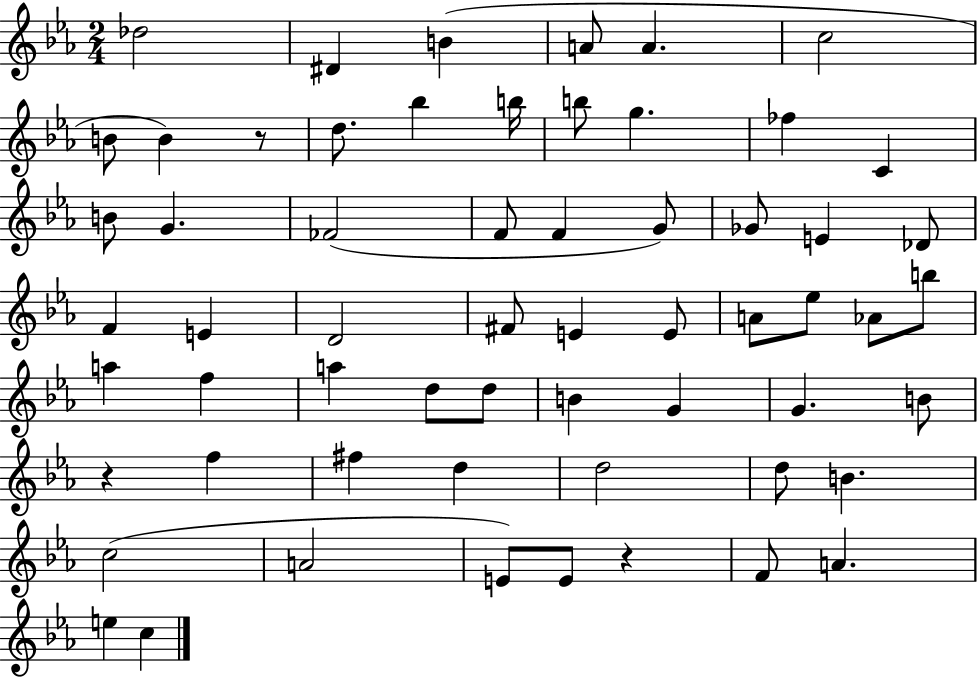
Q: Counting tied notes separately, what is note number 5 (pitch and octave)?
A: A4